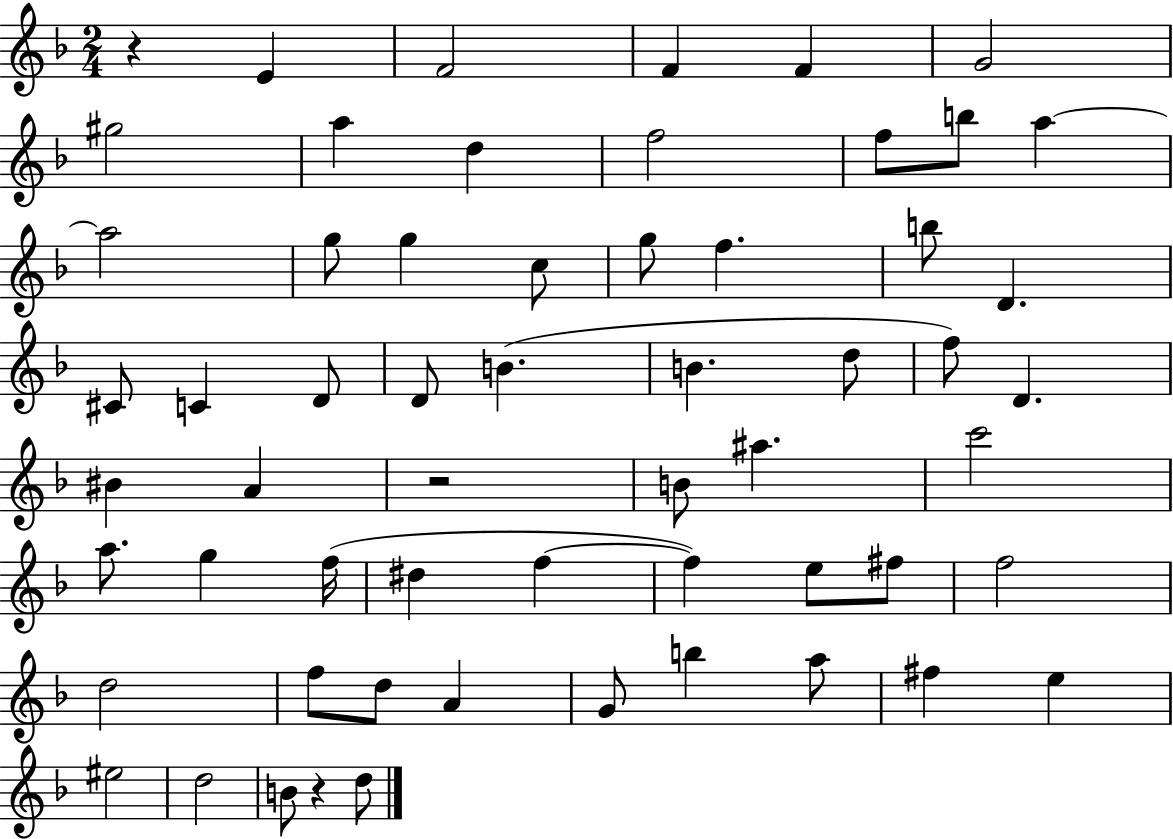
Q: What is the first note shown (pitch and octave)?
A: E4